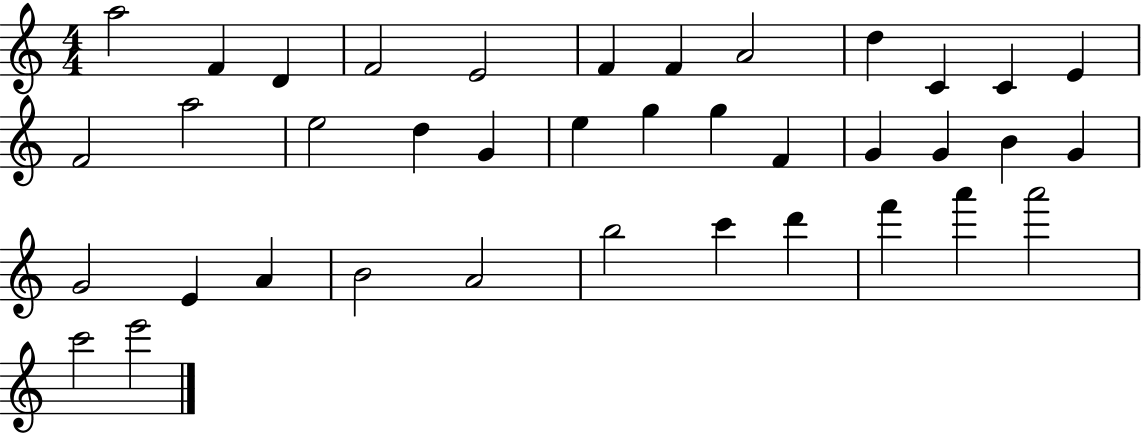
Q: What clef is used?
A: treble